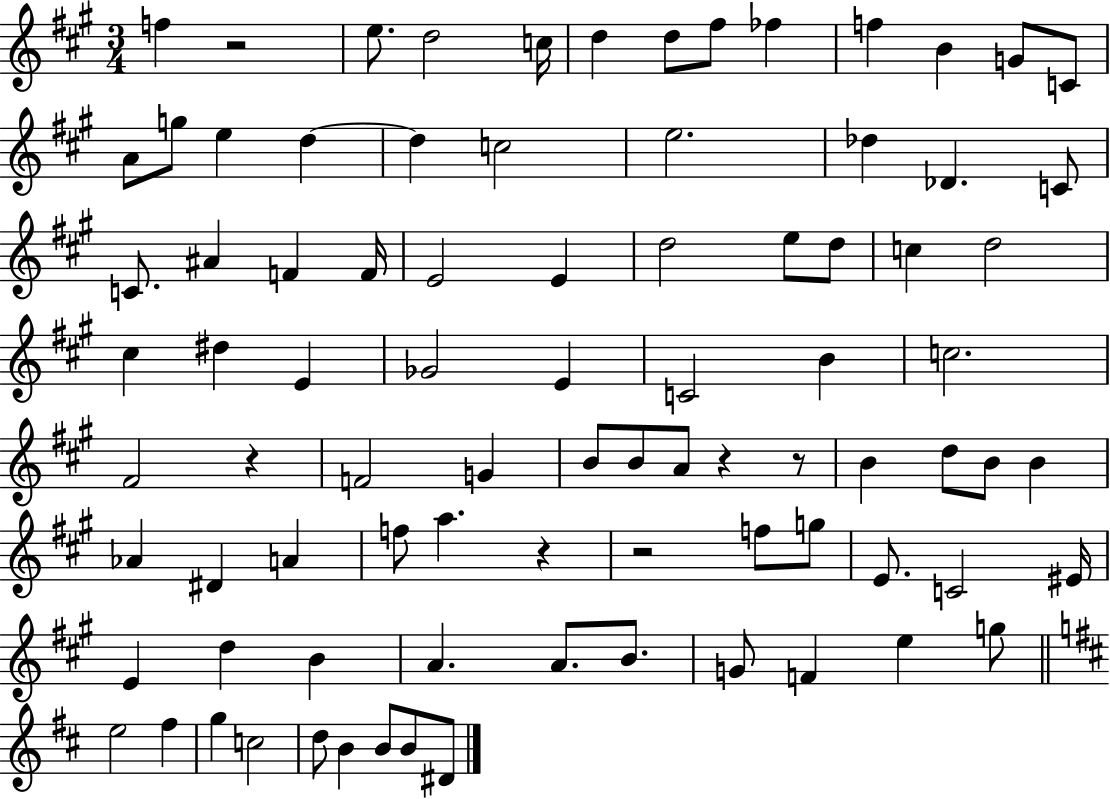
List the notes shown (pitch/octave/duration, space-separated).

F5/q R/h E5/e. D5/h C5/s D5/q D5/e F#5/e Fb5/q F5/q B4/q G4/e C4/e A4/e G5/e E5/q D5/q D5/q C5/h E5/h. Db5/q Db4/q. C4/e C4/e. A#4/q F4/q F4/s E4/h E4/q D5/h E5/e D5/e C5/q D5/h C#5/q D#5/q E4/q Gb4/h E4/q C4/h B4/q C5/h. F#4/h R/q F4/h G4/q B4/e B4/e A4/e R/q R/e B4/q D5/e B4/e B4/q Ab4/q D#4/q A4/q F5/e A5/q. R/q R/h F5/e G5/e E4/e. C4/h E#4/s E4/q D5/q B4/q A4/q. A4/e. B4/e. G4/e F4/q E5/q G5/e E5/h F#5/q G5/q C5/h D5/e B4/q B4/e B4/e D#4/e